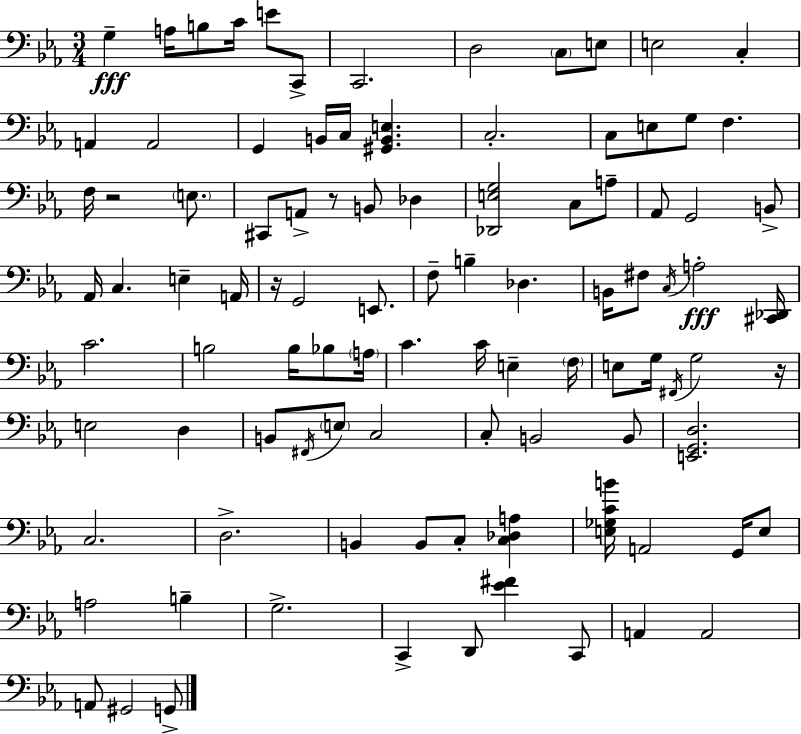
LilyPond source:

{
  \clef bass
  \numericTimeSignature
  \time 3/4
  \key ees \major
  g4--\fff a16 b8 c'16 e'8 c,8-> | c,2. | d2 \parenthesize c8 e8 | e2 c4-. | \break a,4 a,2 | g,4 b,16 c16 <gis, b, e>4. | c2.-. | c8 e8 g8 f4. | \break f16 r2 \parenthesize e8. | cis,8 a,8-> r8 b,8 des4 | <des, e g>2 c8 a8-- | aes,8 g,2 b,8-> | \break aes,16 c4. e4-- a,16 | r16 g,2 e,8. | f8-- b4-- des4. | b,16 fis8 \acciaccatura { c16 }\fff a2-. <cis, des,>16 | \break c'2. | b2 b16 bes8 \parenthesize a16 | c'4. c'16 e4-- \parenthesize f16 | e8 g16 \acciaccatura { fis,16 } g2 r16 | \break e2 d4 | b,8 \acciaccatura { fis,16 } \parenthesize e8 c2 | c8-. b,2 b,8 | <e, g, d>2. | \break c2. | d2.-> | b,4 b,8 c8-. <c des a>4 | <e ges c' b'>16 a,2 g,16 e8 | \break a2 b4-- | g2.-> | c,4-> d,8 <ees' fis'>4 c,8 | a,4 a,2 | \break a,8 gis,2 g,8-> | \bar "|."
}